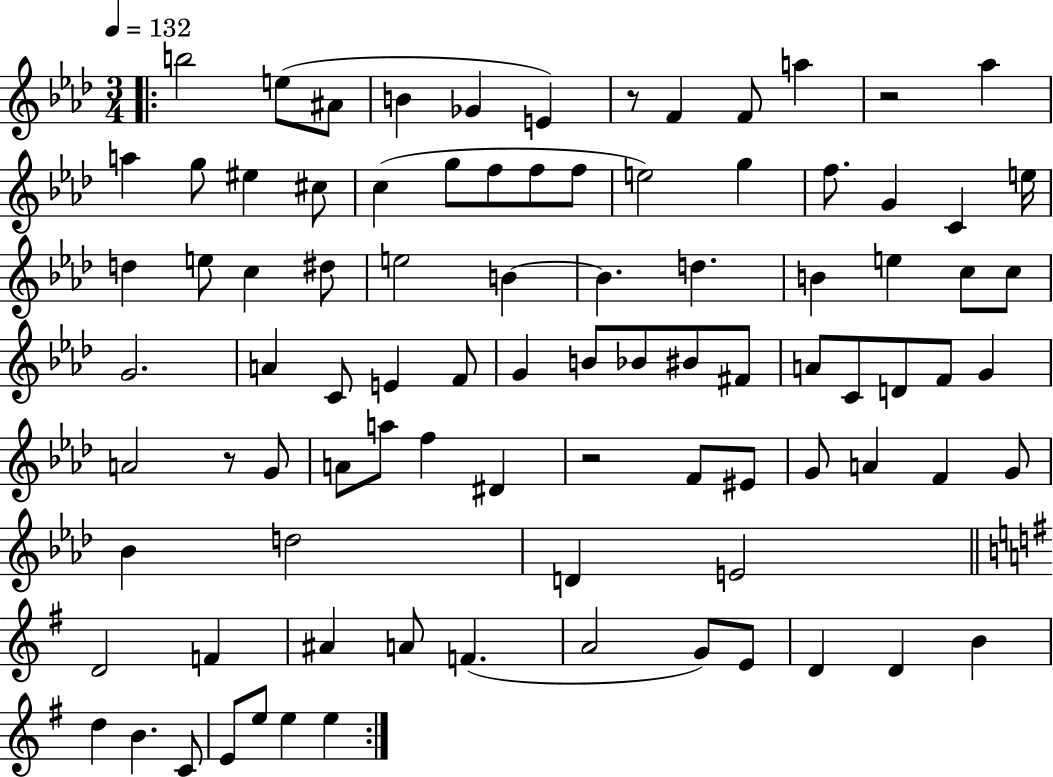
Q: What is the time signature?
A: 3/4